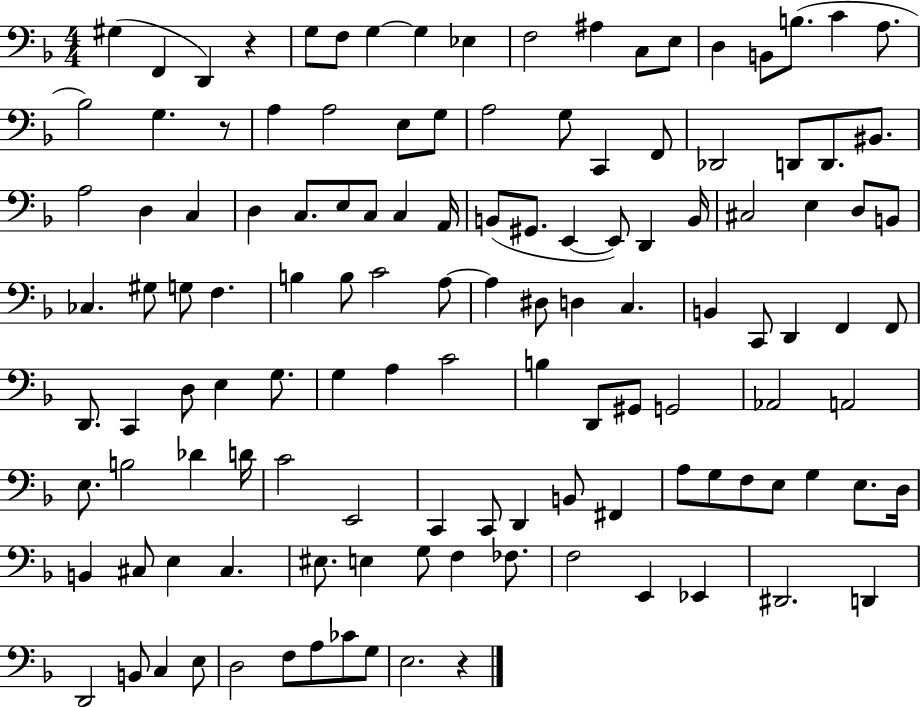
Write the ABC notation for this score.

X:1
T:
M:4/4
L:1/8
K:F clef=bass
(^G,2 F,,2 D,,2) z2 | G, F, G,2- G,2 _E,2 | F,4 ^A,2 C, E, | D,2 =B,, (=B,3/2 C2 A,3/2 |
B,4) G,3 z | A,2 A,4 E, G, | A,4 G, C,,2 F,, | _D,,4 =D,, =D,,3/2 ^B,,3/2 |
A,4 D,2 C,2 | D,2 C,3/2 E, C, C,2 A,,/2 | (=B,, ^G,,3/2 E,,2- E,,) D,,2 =B,,/2 | ^C,4 E,2 D, =B,, |
_C,3 ^G, =G, F,3 | =B,2 =B, C4 A,- | A,2 ^D, =D,2 C,3 | =B,,2 C,, D,,2 F,,2 F,, |
D,,3/2 C,,2 D, E,2 G,3/2 | G,2 A,2 C4 | =B,2 D,, ^G,, =G,,4 | _A,,4 =A,,4 |
E,3/2 =B,4 _D2 =D/2 | C4 E,,4 | C,,2 C,, D,,2 =B,, ^F,,2 | A, G, F, E, G,2 E,3/2 D,/2 |
=B,,2 ^C, E,2 ^C,3 | ^E,3/2 =E,2 G, F,2 _F,3/2 | F,4 E,,2 _E,,2 | ^D,,6 =D,,2 |
D,,4 =B,, C,2 E, | D,4 F, A, _C G, | E,6 z2 |]